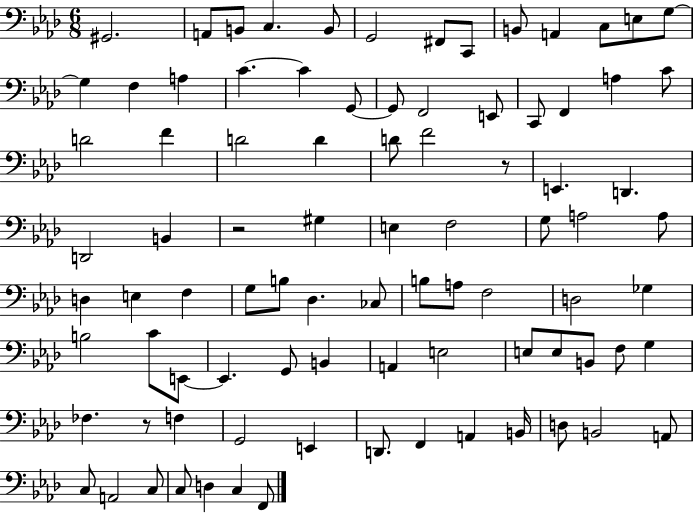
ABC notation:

X:1
T:
M:6/8
L:1/8
K:Ab clef=bass
^G,,6 | =A,, =B,, C,3 =B,, | G,,4 ^F,, C,, | =B,, =A,,2 C, =E, G,- |
G,2 F,2 =A,2 | C3- C2 G,,- | G,, F,,4 =E,, | C,, F,,2 =A,2 C |
=D4 F2 | =D4 =D2 | =D F4 z | =E,,3 =D,,3 |
=D,,4 =B,,2 | z4 ^G,2 | =E,2 F,4 | G, =A,4 =A, |
=D,2 =E,2 F,2 | G, =B, D,3 _C, | =B, =A, F,4 | =D,4 _G,2 |
=B,4 C =E,,- | =E,,3 G,, =B,,2 | =A,,2 =E,4 | =E, =E, =B,, F, G,2 |
_F,3 z =F,2 | G,,4 =E,,2 | =D,,3/2 F,,2 =A,,2 =B,,/2 | =D, =B,,4 =A,, |
C, =A,,4 C, | C, =D,2 C,2 F,, |]